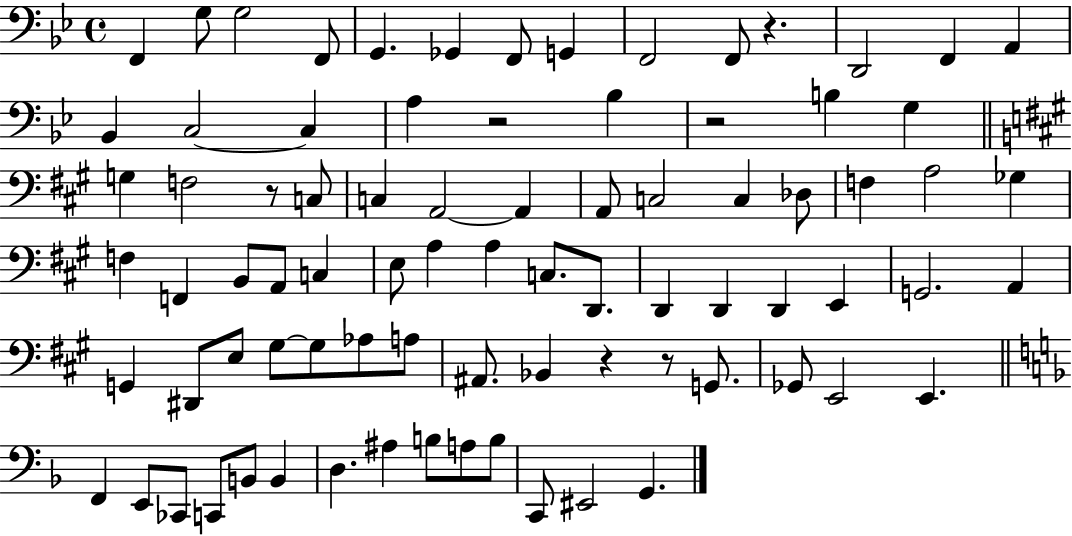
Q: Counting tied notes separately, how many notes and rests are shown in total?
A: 82